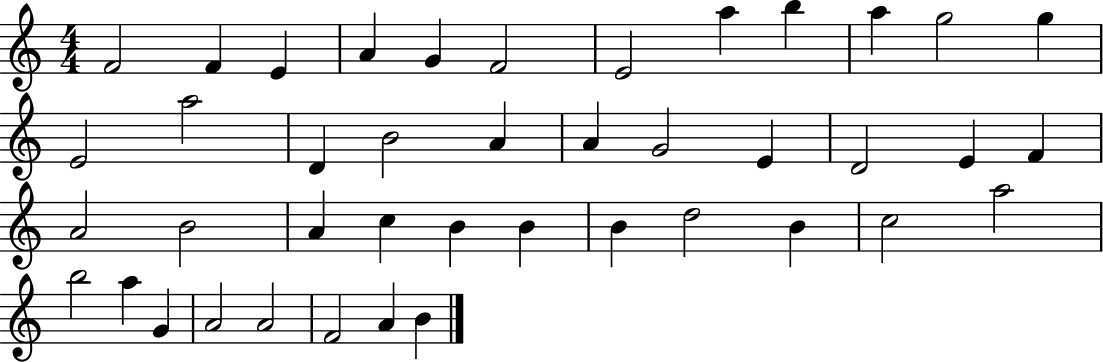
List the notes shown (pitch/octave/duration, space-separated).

F4/h F4/q E4/q A4/q G4/q F4/h E4/h A5/q B5/q A5/q G5/h G5/q E4/h A5/h D4/q B4/h A4/q A4/q G4/h E4/q D4/h E4/q F4/q A4/h B4/h A4/q C5/q B4/q B4/q B4/q D5/h B4/q C5/h A5/h B5/h A5/q G4/q A4/h A4/h F4/h A4/q B4/q